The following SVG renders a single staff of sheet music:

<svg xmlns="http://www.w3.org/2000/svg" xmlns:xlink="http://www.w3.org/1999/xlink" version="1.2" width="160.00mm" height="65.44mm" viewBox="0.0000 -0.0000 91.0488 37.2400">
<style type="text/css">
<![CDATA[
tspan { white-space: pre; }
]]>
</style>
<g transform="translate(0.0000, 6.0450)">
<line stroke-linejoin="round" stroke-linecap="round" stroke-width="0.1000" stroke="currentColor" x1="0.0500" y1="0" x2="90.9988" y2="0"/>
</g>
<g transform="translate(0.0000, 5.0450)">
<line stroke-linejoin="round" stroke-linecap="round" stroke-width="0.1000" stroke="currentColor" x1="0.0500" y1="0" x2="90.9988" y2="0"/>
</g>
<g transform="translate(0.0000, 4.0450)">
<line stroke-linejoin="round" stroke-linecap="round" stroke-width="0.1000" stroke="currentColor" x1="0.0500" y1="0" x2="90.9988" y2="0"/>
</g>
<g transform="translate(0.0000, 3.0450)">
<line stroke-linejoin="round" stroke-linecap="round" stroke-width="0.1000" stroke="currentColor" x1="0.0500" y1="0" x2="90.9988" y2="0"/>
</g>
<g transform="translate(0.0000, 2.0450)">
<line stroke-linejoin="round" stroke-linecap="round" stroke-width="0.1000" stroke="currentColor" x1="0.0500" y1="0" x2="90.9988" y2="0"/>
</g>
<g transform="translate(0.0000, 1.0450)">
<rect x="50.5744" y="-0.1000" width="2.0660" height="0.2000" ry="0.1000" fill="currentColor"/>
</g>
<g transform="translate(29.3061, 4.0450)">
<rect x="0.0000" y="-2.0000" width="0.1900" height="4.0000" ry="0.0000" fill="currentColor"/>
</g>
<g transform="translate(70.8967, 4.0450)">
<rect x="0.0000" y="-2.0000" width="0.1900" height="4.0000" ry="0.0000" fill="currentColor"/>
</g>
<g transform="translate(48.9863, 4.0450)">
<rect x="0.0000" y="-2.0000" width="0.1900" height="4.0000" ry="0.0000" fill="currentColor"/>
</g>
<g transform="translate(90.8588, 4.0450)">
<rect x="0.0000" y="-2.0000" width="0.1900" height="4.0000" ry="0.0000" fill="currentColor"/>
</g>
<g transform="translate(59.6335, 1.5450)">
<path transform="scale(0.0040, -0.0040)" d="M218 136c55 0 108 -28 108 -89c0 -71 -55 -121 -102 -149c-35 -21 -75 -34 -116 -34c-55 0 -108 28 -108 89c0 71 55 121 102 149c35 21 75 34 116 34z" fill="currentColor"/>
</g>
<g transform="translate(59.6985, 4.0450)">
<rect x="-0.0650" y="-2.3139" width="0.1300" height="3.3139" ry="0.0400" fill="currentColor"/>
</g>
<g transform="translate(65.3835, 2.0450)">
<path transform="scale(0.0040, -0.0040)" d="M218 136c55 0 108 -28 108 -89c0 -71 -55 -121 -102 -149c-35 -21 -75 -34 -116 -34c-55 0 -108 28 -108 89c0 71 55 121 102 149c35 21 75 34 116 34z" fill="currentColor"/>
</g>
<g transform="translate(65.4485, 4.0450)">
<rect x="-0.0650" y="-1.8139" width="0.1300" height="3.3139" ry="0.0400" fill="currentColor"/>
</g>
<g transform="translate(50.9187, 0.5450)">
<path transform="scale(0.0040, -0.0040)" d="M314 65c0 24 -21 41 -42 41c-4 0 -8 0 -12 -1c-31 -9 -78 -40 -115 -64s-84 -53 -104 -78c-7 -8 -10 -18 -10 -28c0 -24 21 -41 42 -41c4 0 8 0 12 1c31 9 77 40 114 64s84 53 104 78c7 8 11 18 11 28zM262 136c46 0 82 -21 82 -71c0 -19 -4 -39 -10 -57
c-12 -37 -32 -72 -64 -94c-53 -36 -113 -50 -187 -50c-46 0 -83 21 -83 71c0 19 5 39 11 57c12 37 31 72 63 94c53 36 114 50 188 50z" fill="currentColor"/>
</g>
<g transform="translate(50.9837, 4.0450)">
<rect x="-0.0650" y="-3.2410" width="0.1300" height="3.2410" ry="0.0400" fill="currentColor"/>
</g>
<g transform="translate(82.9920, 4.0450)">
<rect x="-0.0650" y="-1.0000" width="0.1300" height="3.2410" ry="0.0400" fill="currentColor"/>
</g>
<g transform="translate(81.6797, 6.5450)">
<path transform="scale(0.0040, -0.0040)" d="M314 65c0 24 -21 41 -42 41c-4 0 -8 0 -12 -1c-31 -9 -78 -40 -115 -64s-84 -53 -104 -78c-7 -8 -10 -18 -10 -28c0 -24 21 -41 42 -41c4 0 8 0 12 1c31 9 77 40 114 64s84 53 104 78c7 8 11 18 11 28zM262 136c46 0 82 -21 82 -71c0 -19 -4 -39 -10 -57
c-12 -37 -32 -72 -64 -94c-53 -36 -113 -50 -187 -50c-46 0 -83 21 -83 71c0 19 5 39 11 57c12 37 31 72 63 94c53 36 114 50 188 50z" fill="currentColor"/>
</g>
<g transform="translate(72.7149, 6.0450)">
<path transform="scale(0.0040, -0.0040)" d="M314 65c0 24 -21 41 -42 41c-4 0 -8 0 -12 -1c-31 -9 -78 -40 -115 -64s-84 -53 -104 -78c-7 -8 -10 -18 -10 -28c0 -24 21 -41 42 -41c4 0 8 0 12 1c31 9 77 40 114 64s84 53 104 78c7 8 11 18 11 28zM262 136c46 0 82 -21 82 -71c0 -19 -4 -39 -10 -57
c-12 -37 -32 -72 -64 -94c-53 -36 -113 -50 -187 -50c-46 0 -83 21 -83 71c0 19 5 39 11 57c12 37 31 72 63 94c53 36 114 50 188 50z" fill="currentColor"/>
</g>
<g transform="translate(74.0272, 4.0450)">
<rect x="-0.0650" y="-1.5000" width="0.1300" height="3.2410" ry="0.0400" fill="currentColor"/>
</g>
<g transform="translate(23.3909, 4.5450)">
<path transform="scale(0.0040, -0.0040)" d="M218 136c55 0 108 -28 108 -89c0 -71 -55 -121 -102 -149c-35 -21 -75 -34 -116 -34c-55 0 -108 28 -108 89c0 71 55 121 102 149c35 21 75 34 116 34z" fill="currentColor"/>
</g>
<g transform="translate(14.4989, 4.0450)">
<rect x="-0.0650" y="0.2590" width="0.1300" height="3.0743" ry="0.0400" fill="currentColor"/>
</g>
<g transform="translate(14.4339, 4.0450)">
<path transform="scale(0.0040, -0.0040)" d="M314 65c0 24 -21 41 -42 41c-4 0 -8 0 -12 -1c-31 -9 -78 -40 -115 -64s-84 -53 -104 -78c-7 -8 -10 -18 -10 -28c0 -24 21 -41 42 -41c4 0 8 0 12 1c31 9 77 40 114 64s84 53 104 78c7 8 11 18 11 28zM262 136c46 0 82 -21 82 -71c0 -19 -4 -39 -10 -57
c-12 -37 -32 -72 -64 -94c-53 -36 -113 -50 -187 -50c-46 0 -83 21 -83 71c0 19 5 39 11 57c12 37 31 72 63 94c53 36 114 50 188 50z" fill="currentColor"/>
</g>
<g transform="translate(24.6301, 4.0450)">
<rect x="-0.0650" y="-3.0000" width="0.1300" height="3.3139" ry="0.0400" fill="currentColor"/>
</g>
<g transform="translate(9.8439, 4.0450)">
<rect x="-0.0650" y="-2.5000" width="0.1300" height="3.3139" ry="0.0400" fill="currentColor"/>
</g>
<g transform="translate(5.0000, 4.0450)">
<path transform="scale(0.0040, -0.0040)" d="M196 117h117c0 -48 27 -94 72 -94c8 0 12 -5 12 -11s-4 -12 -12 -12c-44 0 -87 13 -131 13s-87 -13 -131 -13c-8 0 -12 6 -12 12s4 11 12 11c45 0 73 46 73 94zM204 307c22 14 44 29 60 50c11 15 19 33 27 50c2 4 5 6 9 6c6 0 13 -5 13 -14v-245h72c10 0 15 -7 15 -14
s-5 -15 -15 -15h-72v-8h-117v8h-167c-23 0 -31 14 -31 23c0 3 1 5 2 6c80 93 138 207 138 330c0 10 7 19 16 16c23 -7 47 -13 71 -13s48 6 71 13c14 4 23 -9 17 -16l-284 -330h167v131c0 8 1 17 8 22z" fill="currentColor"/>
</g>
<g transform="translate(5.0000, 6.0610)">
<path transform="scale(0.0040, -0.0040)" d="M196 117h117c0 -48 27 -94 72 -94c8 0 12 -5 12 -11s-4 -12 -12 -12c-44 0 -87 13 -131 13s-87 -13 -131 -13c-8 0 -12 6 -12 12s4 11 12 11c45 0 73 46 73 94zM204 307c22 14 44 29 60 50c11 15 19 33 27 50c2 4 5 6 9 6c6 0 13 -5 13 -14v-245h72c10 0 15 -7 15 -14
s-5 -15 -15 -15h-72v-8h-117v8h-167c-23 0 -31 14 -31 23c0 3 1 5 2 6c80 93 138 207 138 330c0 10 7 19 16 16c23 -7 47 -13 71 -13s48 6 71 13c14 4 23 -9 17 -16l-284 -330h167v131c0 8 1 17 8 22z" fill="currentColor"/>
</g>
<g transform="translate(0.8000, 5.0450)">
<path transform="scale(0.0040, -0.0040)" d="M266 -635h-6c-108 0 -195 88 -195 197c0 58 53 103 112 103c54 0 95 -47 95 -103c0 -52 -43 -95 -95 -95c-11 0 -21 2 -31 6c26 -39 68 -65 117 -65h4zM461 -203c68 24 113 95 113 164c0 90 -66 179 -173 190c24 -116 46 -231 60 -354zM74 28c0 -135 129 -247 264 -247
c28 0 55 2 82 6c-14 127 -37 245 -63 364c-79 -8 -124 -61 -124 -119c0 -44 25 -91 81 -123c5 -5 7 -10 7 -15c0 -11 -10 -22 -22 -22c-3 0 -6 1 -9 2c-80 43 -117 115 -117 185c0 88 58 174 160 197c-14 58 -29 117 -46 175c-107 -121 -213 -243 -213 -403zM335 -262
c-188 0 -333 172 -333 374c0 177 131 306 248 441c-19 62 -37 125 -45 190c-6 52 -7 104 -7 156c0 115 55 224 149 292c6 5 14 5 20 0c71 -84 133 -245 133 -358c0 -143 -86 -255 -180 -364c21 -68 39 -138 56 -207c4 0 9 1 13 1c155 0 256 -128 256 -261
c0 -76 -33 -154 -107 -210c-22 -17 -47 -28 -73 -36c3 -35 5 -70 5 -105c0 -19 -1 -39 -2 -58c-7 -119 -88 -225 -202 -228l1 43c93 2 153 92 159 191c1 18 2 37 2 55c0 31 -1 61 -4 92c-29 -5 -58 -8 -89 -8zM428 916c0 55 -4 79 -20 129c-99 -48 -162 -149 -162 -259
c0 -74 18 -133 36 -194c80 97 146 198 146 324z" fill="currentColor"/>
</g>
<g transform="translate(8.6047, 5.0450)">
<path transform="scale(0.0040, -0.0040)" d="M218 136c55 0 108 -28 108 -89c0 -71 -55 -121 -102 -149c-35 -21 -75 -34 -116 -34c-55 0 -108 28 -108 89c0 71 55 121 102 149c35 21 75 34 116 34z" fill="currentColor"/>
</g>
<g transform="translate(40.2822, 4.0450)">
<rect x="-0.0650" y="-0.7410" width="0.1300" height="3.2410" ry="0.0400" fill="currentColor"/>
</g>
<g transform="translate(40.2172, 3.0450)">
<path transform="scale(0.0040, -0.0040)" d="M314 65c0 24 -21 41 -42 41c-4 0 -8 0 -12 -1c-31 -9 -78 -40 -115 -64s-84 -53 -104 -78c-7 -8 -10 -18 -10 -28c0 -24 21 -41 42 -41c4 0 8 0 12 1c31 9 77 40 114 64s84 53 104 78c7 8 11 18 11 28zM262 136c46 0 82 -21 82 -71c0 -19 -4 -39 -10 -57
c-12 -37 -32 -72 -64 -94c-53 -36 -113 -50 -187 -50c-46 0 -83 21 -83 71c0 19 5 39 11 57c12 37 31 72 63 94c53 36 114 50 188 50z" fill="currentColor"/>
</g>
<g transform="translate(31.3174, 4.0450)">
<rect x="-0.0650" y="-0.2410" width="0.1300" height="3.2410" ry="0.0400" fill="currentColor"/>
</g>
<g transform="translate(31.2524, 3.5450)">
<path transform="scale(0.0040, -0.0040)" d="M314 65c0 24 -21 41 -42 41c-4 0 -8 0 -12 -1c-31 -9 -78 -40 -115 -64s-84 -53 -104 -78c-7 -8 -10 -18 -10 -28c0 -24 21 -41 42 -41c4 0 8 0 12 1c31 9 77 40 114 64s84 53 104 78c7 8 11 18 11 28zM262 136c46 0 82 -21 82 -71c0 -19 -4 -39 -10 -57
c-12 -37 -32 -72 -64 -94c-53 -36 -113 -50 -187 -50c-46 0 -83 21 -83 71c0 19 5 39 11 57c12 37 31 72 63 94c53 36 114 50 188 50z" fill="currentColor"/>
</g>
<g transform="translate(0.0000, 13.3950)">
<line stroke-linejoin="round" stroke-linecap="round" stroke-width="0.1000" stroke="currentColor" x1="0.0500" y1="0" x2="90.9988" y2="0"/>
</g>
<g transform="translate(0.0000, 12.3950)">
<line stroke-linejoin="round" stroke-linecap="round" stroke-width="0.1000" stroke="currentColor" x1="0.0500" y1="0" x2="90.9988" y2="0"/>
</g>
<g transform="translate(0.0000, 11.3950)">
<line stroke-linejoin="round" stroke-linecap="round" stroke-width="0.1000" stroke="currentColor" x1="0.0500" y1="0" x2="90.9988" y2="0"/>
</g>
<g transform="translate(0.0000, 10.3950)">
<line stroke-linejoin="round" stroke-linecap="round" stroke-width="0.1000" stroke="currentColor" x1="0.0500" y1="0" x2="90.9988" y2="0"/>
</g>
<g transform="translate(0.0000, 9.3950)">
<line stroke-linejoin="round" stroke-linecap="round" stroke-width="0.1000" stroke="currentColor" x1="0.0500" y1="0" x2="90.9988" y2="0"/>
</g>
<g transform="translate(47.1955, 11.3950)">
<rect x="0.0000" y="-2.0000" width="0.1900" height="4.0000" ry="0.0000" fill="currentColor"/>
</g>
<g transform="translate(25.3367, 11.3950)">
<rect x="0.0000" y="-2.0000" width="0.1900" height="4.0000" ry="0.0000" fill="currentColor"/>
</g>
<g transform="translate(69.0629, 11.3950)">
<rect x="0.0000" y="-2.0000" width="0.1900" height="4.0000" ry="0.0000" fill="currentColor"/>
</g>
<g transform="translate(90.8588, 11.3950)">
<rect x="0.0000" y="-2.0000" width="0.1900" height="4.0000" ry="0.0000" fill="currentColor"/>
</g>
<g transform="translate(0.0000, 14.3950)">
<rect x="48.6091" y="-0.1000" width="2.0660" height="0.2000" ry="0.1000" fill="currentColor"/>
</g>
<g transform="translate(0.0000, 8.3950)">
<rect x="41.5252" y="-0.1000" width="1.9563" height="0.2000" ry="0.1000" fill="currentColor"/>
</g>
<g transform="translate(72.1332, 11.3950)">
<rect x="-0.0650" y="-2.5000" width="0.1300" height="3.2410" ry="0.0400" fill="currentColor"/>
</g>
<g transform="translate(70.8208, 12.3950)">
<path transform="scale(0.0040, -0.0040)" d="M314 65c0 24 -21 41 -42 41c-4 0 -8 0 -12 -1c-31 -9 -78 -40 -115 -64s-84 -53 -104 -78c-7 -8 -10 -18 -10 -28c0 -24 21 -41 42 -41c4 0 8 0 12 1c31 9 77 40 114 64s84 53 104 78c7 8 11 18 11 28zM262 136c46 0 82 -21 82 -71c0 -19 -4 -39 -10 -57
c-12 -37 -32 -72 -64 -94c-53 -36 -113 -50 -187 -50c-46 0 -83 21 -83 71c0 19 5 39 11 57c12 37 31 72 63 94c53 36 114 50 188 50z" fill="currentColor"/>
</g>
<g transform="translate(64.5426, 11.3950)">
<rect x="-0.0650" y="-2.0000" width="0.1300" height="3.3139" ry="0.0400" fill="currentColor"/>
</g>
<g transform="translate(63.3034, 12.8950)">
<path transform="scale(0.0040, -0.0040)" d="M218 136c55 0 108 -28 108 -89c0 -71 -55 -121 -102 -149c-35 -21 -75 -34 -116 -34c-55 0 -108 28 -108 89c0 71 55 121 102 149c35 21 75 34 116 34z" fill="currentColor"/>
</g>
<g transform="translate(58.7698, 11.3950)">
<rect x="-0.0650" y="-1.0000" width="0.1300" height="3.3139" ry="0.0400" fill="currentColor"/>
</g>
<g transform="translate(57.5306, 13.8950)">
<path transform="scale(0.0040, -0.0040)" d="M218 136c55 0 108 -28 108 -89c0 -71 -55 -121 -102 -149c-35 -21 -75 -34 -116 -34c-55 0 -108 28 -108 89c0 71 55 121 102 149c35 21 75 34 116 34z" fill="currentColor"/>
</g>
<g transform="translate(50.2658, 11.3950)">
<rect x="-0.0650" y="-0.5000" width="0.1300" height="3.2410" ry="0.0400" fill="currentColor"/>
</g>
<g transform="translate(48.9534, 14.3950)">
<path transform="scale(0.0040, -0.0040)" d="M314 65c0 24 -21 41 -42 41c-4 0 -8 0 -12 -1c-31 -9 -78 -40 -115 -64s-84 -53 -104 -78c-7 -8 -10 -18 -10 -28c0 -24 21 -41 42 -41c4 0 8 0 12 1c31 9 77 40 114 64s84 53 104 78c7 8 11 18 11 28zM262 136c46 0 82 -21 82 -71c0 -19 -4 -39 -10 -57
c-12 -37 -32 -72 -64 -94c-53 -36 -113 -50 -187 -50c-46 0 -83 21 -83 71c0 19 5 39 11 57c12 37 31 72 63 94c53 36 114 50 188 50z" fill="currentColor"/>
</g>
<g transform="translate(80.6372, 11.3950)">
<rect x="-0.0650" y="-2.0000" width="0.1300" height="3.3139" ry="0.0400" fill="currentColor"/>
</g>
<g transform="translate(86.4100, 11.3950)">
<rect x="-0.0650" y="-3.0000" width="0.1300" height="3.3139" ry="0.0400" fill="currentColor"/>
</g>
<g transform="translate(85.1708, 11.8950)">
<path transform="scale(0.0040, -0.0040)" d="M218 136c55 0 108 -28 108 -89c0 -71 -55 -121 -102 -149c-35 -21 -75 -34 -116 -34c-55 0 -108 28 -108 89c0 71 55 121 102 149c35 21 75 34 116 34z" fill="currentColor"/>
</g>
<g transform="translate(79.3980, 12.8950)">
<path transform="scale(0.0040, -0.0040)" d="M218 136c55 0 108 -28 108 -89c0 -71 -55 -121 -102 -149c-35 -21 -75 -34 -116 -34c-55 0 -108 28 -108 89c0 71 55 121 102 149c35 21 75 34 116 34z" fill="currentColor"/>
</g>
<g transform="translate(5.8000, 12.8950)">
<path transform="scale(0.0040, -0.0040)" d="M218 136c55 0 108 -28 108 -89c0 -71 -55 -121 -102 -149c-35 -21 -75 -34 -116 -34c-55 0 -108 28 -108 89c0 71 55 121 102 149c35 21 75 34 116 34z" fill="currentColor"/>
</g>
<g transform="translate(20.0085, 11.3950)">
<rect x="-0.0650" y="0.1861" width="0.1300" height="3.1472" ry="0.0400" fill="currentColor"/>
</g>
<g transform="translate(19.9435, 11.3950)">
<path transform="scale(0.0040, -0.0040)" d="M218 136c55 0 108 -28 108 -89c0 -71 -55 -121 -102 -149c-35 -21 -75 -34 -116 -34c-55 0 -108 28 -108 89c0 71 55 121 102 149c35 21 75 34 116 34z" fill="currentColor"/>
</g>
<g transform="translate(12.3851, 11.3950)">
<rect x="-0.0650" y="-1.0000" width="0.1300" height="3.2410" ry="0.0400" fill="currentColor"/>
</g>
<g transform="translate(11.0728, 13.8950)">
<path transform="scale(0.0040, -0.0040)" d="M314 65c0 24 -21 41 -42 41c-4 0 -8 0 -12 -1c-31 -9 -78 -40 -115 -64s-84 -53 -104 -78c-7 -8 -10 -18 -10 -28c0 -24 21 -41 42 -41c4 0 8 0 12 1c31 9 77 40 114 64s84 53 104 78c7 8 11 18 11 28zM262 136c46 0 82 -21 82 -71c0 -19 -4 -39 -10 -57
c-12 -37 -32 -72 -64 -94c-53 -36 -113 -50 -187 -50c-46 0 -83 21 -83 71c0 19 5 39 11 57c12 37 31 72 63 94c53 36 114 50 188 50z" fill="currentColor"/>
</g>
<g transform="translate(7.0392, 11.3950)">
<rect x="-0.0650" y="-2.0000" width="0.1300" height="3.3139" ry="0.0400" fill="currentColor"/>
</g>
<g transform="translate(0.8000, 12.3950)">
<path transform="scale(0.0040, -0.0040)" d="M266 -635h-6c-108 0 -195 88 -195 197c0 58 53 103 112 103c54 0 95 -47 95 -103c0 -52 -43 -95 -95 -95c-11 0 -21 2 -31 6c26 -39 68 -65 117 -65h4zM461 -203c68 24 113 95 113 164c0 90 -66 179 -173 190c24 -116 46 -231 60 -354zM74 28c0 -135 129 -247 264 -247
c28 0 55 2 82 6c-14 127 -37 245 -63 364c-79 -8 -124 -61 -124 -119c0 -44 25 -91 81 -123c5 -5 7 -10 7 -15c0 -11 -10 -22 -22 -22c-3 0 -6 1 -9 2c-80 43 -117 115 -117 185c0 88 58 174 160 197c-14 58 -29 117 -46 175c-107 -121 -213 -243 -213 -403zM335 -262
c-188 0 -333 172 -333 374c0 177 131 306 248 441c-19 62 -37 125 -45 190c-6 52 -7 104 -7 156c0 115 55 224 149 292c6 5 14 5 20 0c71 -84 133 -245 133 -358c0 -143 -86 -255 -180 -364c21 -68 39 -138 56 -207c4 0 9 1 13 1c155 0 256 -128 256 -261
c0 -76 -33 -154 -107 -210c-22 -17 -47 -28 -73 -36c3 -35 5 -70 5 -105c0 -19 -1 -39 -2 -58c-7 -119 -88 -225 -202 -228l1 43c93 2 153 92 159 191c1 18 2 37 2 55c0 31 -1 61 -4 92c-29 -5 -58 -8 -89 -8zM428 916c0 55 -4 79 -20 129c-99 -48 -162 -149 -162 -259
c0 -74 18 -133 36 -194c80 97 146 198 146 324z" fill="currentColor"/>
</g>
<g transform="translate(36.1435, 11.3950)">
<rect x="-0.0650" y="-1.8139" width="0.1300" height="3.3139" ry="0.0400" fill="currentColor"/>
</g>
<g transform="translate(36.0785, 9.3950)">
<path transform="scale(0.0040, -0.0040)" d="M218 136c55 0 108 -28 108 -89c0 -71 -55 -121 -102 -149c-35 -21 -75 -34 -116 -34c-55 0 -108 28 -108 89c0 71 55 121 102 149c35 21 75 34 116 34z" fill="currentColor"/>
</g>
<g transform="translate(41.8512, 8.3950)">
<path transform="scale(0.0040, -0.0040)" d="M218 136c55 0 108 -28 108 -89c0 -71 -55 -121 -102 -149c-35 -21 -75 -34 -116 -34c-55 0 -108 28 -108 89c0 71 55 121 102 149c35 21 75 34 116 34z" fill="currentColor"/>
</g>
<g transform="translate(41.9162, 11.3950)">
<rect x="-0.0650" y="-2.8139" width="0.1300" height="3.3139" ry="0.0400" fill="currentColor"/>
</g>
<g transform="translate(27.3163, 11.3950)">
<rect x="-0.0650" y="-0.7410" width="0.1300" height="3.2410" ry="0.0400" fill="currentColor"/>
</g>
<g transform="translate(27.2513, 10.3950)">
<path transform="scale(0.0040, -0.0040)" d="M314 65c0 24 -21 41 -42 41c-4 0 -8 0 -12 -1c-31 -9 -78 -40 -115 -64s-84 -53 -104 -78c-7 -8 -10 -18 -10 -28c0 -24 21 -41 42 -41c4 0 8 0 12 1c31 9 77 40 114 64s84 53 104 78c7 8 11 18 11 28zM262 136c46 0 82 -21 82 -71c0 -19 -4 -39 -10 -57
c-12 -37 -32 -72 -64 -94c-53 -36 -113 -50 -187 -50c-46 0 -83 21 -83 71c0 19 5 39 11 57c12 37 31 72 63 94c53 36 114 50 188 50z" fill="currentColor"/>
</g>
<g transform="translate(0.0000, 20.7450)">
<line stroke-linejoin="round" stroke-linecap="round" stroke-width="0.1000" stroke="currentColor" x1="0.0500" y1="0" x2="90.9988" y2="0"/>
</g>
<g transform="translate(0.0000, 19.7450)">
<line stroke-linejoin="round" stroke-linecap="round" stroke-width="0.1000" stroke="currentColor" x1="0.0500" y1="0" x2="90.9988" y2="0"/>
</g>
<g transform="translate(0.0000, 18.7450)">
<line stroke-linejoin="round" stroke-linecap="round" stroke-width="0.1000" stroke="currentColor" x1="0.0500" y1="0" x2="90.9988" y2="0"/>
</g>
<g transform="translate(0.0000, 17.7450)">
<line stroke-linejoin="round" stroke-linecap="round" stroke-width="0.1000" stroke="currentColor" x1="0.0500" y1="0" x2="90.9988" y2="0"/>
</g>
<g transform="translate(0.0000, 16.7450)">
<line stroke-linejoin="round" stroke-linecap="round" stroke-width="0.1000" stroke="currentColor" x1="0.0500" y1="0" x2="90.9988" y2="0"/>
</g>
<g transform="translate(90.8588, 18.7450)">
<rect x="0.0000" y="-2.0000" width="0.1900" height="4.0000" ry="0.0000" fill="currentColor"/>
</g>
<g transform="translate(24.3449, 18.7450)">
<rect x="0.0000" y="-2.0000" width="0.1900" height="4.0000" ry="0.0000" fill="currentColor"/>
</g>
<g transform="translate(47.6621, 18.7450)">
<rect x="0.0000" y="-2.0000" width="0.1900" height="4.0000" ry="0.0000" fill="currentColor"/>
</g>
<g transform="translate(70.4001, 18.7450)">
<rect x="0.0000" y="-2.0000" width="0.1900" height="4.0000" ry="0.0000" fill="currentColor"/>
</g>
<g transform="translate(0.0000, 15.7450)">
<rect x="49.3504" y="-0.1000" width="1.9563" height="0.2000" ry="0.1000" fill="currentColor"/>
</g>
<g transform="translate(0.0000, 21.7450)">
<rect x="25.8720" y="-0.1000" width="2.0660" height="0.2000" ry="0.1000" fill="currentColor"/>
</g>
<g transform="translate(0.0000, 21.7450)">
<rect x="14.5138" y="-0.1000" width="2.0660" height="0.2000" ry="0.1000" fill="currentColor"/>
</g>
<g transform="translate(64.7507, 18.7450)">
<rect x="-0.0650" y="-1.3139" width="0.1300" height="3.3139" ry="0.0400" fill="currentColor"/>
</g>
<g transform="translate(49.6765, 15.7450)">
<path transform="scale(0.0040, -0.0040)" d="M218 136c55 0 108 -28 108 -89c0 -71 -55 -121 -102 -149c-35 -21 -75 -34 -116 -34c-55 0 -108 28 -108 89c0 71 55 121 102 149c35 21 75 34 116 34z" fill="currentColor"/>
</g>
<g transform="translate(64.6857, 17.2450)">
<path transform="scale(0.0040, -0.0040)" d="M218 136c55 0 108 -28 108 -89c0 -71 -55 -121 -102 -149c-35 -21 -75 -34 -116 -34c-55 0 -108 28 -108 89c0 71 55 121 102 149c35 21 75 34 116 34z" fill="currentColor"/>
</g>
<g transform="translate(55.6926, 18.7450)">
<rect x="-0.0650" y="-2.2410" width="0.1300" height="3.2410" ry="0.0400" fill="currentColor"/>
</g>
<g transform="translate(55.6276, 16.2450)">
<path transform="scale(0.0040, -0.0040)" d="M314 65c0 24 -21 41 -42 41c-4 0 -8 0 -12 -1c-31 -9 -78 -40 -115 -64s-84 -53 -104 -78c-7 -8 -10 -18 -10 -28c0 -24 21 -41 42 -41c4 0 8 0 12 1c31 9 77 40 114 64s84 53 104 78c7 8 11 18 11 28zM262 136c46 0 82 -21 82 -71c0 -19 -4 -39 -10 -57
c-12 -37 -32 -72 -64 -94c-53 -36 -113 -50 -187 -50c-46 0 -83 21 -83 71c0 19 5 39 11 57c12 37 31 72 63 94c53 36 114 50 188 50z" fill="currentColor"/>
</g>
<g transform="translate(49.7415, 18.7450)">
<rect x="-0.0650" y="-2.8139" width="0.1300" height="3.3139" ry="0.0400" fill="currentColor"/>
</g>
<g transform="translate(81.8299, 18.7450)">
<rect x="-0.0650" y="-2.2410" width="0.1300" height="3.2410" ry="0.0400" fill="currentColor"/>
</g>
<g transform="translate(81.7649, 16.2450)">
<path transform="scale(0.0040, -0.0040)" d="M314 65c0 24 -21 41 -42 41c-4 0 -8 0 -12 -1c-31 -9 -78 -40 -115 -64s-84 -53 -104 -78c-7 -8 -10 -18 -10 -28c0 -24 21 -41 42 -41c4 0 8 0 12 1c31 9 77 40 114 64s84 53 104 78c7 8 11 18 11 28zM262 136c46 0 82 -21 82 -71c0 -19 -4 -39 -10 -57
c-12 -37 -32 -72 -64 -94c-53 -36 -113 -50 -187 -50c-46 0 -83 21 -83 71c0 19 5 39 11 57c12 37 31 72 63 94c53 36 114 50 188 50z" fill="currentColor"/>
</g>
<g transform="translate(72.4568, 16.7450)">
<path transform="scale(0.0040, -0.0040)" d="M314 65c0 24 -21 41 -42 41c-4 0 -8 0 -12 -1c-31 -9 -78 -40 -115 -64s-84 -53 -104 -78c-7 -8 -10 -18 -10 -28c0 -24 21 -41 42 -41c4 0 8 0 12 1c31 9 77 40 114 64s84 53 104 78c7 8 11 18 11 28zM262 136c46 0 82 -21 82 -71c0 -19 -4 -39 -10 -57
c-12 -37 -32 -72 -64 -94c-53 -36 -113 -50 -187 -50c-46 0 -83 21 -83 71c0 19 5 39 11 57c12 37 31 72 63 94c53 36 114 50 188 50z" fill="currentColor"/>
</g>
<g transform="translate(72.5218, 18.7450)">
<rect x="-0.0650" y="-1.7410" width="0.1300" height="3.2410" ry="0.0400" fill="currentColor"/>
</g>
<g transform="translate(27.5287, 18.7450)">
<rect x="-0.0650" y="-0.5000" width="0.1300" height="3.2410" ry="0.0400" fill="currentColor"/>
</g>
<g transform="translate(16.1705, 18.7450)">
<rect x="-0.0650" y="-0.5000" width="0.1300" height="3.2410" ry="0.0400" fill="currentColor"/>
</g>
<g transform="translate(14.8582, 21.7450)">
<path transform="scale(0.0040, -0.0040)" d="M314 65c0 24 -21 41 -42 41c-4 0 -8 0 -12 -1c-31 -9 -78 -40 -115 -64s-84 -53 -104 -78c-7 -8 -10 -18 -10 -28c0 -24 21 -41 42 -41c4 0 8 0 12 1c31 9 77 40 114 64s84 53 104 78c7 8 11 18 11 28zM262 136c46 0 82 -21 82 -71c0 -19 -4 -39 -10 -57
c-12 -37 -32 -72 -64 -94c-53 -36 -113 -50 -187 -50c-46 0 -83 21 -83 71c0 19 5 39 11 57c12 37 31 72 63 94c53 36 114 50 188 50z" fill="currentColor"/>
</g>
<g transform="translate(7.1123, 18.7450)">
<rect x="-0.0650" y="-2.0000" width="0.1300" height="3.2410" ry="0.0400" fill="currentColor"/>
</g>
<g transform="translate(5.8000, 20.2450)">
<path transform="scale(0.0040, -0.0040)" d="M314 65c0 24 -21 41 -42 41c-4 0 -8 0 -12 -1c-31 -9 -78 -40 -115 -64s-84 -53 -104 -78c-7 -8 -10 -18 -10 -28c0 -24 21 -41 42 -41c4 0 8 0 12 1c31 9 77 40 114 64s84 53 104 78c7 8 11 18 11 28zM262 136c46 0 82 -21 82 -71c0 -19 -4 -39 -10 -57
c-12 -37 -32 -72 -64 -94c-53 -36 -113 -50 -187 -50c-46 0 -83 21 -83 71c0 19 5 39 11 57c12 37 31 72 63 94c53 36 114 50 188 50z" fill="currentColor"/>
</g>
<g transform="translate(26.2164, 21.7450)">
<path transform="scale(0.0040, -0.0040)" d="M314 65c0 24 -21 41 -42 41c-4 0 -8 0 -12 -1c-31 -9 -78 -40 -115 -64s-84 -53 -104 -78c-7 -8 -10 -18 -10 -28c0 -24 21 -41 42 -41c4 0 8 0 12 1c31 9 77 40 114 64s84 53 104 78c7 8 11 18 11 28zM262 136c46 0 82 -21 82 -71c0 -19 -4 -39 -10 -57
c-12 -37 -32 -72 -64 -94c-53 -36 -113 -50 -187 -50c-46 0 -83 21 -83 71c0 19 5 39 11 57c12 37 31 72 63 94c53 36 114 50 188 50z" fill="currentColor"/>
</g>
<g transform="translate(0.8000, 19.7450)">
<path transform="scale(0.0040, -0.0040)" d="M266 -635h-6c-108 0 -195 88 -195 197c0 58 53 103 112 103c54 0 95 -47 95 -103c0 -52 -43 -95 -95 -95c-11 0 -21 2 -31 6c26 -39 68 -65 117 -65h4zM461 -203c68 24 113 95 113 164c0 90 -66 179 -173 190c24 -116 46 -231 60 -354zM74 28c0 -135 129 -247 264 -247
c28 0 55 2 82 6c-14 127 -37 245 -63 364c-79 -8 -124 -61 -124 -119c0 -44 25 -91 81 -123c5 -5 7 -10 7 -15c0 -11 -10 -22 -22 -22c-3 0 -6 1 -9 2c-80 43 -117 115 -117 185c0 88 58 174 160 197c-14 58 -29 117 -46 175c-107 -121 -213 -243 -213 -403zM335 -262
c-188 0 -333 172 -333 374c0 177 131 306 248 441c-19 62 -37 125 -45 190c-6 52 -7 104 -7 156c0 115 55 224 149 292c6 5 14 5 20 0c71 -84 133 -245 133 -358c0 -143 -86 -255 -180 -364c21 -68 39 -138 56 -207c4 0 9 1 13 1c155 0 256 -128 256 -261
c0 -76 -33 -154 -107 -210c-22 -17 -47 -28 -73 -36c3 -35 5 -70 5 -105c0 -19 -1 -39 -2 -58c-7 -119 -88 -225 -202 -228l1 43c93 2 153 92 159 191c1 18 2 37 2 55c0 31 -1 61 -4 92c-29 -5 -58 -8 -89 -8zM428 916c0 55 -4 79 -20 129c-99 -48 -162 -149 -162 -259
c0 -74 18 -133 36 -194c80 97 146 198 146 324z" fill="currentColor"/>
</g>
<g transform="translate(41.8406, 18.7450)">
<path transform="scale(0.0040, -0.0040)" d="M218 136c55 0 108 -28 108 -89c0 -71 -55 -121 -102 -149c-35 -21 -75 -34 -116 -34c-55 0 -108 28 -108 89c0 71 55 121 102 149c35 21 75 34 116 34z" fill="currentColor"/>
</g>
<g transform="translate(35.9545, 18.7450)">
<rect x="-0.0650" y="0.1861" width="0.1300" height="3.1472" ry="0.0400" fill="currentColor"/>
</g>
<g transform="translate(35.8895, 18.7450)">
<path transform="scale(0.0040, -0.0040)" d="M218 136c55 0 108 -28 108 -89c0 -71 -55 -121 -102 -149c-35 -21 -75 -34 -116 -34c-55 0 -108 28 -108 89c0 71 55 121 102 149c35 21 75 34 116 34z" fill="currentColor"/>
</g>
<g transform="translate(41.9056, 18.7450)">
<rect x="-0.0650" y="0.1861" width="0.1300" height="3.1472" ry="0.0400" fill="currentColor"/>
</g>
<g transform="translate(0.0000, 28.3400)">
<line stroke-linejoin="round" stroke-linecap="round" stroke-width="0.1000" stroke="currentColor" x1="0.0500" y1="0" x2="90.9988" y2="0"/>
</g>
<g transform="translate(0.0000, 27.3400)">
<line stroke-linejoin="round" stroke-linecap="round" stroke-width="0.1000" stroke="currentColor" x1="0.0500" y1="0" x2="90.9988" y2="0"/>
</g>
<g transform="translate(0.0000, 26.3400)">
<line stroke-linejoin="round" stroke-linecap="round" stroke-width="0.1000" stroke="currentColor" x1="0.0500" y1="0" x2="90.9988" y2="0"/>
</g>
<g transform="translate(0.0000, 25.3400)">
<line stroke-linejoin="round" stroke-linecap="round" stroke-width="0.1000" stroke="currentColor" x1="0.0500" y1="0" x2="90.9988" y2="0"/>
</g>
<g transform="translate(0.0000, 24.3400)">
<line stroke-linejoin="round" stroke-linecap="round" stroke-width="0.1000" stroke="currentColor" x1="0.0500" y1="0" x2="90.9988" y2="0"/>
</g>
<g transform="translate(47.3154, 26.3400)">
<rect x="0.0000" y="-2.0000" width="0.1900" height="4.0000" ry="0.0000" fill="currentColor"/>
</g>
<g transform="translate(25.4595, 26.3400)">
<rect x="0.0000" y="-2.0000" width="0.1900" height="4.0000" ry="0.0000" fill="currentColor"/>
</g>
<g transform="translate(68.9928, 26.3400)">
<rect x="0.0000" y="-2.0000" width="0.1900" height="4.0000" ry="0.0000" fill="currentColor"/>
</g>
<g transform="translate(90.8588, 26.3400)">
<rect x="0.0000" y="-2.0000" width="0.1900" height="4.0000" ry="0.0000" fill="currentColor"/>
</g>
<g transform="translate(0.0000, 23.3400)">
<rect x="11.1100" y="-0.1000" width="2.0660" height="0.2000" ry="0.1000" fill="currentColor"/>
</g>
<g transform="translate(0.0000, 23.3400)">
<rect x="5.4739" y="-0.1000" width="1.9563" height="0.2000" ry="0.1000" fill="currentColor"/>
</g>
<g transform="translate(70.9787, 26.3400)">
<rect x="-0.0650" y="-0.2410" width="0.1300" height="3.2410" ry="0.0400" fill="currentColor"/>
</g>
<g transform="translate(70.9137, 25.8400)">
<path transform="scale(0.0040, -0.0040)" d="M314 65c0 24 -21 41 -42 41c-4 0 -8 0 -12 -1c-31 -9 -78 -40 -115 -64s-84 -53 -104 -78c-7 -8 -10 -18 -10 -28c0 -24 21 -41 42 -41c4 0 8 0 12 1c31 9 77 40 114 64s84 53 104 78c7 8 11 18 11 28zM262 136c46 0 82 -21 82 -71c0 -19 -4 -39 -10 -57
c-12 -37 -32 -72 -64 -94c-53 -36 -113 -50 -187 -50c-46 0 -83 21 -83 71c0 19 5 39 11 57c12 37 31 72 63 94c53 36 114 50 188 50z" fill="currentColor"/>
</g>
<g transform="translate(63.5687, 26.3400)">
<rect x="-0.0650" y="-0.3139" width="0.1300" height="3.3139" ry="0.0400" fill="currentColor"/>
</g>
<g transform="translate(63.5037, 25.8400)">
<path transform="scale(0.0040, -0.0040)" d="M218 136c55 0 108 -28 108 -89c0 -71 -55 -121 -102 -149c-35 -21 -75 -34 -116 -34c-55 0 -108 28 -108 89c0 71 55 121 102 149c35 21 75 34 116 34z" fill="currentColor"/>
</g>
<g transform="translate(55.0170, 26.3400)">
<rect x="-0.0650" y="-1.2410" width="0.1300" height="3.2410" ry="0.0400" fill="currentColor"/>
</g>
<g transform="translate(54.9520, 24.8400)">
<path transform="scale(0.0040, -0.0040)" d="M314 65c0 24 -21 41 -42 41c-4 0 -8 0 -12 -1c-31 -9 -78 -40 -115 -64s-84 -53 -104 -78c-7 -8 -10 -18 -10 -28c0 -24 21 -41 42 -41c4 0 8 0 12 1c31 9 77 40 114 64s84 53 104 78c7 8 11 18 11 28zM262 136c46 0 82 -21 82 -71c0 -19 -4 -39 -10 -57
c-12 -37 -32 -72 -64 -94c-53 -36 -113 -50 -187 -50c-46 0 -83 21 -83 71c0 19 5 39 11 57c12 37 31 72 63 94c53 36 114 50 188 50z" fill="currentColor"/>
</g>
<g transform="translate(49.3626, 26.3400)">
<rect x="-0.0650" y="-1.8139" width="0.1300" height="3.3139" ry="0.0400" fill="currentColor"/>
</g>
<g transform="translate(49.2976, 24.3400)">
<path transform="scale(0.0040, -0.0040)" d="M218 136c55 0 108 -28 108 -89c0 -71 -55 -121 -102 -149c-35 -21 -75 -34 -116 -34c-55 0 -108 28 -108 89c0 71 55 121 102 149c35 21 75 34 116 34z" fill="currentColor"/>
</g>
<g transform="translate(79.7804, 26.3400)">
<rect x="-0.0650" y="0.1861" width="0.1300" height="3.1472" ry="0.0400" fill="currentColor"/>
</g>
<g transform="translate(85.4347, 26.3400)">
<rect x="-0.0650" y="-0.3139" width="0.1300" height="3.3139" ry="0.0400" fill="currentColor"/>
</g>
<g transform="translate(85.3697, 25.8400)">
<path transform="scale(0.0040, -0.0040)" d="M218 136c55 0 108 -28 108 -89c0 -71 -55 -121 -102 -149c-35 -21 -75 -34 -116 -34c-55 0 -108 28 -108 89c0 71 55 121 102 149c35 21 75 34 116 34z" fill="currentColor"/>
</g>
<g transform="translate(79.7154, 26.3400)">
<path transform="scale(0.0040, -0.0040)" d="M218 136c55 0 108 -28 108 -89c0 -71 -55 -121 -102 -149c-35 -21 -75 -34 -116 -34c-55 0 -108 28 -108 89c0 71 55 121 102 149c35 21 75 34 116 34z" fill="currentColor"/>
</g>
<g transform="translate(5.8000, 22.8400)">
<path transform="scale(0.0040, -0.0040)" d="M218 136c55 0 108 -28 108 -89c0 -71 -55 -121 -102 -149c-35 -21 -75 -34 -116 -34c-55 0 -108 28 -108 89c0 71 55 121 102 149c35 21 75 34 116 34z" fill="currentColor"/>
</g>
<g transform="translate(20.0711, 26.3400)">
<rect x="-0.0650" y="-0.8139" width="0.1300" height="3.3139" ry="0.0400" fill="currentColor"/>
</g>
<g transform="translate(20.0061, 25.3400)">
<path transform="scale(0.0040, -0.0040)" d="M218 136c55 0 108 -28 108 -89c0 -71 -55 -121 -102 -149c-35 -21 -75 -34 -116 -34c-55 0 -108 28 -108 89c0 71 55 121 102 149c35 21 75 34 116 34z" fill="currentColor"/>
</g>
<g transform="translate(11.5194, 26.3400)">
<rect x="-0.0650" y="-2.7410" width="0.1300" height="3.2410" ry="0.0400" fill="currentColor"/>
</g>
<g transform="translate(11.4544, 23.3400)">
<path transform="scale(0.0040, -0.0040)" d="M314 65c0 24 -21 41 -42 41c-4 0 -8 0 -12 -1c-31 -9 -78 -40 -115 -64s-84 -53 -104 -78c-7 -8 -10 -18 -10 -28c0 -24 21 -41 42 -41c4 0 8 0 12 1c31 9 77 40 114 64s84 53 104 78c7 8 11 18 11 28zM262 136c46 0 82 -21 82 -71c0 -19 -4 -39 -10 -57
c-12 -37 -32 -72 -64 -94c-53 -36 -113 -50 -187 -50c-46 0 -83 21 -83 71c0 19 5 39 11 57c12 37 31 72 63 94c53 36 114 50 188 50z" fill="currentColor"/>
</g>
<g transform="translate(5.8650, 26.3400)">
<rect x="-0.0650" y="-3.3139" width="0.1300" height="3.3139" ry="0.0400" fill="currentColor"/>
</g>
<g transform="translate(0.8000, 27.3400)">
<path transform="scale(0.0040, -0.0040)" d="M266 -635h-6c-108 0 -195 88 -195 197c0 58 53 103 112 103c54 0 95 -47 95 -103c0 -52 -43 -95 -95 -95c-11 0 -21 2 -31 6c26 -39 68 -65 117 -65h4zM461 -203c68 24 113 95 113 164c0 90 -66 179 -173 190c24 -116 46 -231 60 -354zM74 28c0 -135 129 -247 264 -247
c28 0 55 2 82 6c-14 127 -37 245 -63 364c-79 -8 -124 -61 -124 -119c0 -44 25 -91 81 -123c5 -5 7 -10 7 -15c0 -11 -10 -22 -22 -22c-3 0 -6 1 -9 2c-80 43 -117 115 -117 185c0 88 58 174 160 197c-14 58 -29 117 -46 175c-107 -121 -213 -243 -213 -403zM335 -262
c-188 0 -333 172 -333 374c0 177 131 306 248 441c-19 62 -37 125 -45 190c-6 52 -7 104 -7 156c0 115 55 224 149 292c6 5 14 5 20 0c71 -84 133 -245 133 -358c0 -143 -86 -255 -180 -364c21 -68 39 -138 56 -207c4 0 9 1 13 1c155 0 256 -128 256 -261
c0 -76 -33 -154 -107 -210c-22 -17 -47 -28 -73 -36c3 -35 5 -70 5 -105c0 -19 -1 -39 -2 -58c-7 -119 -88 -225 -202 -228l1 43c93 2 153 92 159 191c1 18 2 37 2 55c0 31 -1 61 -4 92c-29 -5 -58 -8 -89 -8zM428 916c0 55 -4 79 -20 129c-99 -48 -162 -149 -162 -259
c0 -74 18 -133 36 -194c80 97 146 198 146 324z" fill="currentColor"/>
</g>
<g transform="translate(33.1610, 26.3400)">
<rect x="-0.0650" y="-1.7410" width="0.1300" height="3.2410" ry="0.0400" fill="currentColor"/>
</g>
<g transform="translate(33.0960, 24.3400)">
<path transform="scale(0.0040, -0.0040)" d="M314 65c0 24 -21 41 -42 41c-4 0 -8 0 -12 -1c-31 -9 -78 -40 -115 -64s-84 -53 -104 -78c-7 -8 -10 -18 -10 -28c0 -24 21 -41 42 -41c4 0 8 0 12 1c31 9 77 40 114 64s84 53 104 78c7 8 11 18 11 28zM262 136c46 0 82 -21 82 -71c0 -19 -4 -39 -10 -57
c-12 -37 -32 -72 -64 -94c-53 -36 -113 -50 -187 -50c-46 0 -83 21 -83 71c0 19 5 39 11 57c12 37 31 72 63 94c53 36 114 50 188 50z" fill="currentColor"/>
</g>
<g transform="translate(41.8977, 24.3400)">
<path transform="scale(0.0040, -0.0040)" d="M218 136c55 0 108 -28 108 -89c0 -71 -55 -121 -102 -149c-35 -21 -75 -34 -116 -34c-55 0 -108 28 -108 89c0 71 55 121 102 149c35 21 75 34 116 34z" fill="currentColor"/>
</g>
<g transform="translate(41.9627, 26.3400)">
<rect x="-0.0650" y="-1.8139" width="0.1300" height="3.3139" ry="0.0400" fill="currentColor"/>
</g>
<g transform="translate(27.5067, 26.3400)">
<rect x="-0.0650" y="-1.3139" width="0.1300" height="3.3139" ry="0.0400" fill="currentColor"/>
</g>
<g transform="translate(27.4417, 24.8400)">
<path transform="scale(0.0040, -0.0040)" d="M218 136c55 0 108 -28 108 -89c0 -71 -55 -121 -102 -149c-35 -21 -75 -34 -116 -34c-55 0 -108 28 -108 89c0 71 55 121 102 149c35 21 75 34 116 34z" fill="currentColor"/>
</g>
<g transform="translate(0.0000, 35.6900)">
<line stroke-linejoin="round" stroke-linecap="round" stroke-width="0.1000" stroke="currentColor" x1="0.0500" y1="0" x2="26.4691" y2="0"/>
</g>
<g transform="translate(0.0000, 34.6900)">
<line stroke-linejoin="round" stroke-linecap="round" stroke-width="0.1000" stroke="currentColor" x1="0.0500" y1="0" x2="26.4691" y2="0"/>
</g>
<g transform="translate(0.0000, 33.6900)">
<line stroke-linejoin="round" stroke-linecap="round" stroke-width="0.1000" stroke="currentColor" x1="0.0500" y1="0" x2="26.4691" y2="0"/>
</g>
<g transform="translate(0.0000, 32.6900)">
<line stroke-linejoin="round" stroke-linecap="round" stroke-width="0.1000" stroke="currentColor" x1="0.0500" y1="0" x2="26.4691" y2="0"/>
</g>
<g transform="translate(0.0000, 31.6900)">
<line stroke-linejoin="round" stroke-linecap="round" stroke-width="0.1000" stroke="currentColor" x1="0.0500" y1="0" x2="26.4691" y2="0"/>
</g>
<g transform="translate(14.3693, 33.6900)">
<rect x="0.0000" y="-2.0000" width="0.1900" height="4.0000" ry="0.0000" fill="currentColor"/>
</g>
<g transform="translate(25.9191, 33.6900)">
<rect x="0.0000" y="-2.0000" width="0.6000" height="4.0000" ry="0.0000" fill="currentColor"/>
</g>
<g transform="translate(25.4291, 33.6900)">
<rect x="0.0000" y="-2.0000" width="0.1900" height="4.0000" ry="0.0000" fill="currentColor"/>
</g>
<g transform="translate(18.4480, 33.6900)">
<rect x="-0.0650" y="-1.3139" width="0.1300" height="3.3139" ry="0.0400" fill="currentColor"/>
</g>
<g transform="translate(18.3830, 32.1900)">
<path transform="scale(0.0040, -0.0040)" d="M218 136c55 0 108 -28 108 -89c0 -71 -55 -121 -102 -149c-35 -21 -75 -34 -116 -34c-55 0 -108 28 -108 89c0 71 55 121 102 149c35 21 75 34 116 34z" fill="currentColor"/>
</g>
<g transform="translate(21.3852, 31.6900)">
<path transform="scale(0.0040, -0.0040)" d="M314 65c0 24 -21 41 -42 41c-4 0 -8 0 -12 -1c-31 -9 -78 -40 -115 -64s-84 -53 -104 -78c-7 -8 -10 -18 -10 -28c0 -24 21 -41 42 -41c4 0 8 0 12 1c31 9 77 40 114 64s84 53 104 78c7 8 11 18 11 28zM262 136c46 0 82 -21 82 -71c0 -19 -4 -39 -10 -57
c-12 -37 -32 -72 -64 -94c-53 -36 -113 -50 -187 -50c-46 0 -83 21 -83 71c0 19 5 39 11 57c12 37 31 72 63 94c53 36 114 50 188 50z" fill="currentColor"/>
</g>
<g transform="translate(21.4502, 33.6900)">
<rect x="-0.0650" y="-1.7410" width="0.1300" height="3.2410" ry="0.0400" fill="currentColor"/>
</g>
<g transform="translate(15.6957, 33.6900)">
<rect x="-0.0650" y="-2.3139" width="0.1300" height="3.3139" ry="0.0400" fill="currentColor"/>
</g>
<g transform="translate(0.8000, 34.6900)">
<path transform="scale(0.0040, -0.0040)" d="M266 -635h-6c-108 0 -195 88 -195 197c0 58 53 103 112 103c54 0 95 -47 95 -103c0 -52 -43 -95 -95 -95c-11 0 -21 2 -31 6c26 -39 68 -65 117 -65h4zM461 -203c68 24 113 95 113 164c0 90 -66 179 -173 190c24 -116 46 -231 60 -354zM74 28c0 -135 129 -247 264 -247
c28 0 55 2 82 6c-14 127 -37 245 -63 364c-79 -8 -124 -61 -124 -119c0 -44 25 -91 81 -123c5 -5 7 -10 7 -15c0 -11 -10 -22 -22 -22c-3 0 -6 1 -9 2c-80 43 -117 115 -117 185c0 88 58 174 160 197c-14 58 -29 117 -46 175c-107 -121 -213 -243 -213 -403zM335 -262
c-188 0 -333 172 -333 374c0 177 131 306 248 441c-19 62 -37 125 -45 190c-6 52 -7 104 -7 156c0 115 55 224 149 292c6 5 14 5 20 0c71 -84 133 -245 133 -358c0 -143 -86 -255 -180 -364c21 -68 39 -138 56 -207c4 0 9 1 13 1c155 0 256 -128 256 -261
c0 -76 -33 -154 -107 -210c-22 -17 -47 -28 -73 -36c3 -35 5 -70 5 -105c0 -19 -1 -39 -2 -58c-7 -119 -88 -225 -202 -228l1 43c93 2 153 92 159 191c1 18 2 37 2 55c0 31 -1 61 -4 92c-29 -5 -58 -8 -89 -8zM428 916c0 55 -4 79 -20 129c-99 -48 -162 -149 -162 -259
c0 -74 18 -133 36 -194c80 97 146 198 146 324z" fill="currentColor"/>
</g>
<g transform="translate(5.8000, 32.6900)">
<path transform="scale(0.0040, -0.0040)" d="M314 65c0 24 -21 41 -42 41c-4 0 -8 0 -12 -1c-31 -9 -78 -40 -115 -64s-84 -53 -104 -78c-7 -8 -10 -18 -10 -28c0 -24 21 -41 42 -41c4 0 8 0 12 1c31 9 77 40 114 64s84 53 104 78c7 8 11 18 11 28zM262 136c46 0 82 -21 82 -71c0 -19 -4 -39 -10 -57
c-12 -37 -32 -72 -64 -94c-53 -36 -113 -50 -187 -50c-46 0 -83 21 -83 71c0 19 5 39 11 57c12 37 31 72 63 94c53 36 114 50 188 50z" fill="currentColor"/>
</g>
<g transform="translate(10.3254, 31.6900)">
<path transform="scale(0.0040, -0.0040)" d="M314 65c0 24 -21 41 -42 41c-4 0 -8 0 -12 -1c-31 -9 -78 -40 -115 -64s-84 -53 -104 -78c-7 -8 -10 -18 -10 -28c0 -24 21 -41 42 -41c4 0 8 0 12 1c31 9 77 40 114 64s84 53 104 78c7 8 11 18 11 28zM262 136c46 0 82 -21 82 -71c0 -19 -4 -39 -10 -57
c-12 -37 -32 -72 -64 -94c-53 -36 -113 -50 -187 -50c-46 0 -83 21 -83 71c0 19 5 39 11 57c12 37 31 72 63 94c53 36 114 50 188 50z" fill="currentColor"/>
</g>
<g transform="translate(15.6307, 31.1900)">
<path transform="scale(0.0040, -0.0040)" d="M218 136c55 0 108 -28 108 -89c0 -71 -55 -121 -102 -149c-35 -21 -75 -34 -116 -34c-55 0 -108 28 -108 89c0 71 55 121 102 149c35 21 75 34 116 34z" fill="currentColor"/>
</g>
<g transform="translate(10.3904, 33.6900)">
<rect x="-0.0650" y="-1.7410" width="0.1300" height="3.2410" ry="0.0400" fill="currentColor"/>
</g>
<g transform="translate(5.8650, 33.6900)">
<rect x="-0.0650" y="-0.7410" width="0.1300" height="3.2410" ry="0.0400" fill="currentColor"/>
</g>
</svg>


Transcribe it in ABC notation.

X:1
T:
M:4/4
L:1/8
K:C
G2 B4 A2 | c4 d4 | b4 g2 f2 | E4 D4 |
F2 D4 B2 | d4 f2 a2 | C4 D2 F2 | G4 F2 A2 |
F4 C4 | C4 B2 B2 | a2 g4 e2 | f4 g4 |
b2 a4 d2 | e2 f4 f2 | f2 e4 c2 | c4 B2 c2 |
d4 f4 | g2 e2 f4 |]